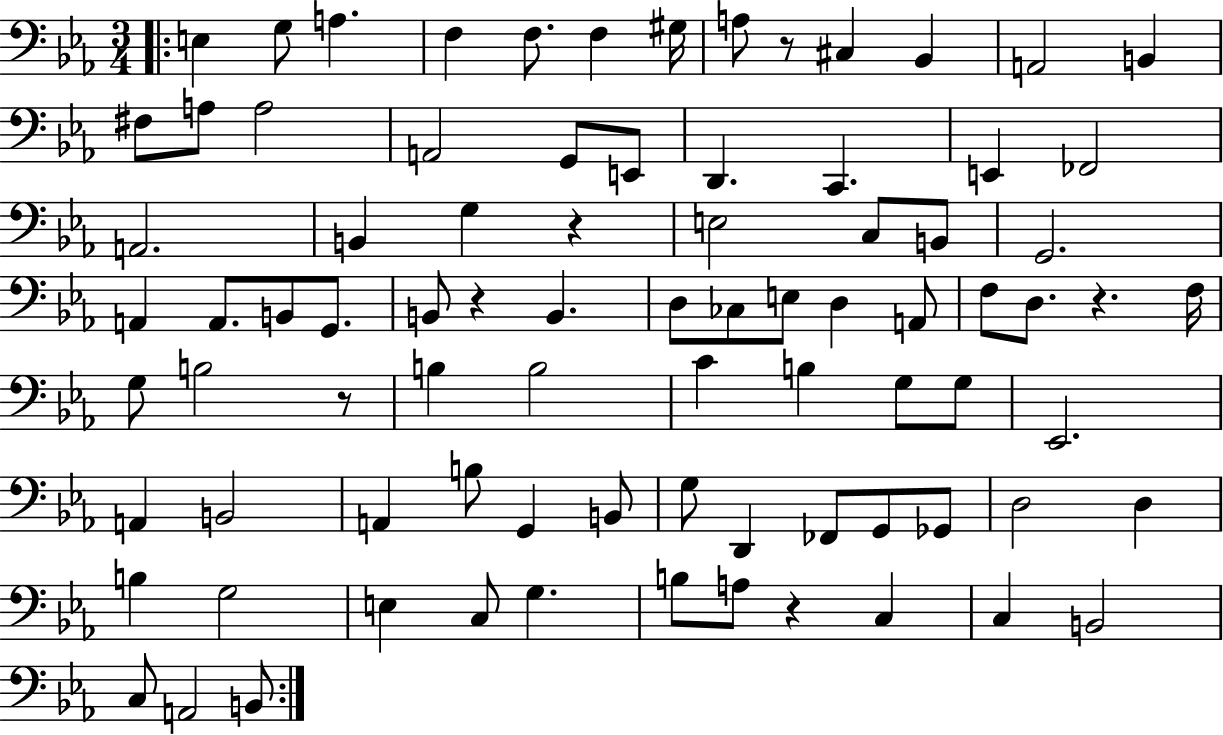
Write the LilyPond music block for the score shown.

{
  \clef bass
  \numericTimeSignature
  \time 3/4
  \key ees \major
  \repeat volta 2 { \bar ".|:" e4 g8 a4. | f4 f8. f4 gis16 | a8 r8 cis4 bes,4 | a,2 b,4 | \break fis8 a8 a2 | a,2 g,8 e,8 | d,4. c,4. | e,4 fes,2 | \break a,2. | b,4 g4 r4 | e2 c8 b,8 | g,2. | \break a,4 a,8. b,8 g,8. | b,8 r4 b,4. | d8 ces8 e8 d4 a,8 | f8 d8. r4. f16 | \break g8 b2 r8 | b4 b2 | c'4 b4 g8 g8 | ees,2. | \break a,4 b,2 | a,4 b8 g,4 b,8 | g8 d,4 fes,8 g,8 ges,8 | d2 d4 | \break b4 g2 | e4 c8 g4. | b8 a8 r4 c4 | c4 b,2 | \break c8 a,2 b,8 | }
}